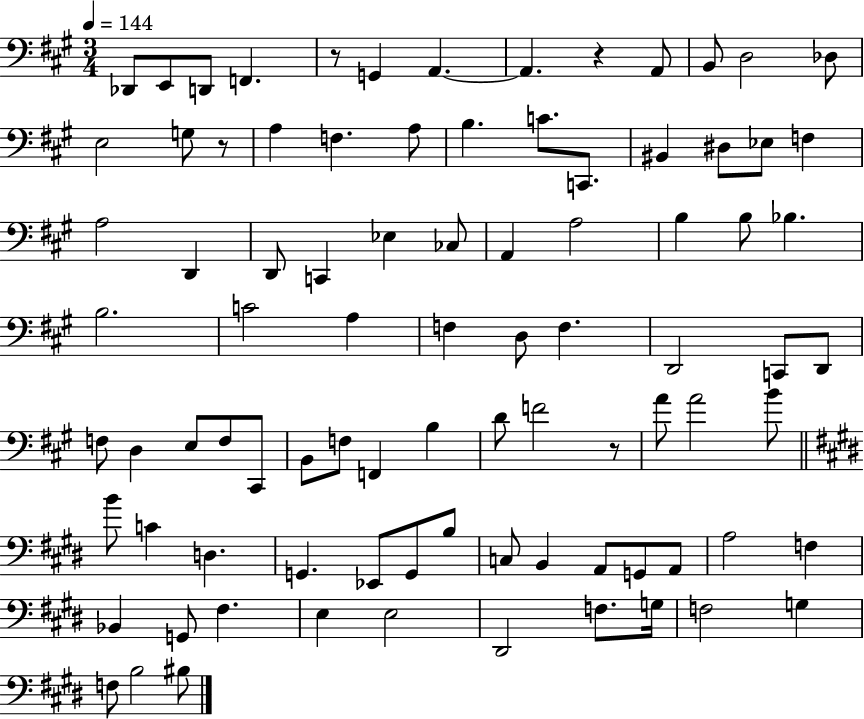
Db2/e E2/e D2/e F2/q. R/e G2/q A2/q. A2/q. R/q A2/e B2/e D3/h Db3/e E3/h G3/e R/e A3/q F3/q. A3/e B3/q. C4/e. C2/e. B#2/q D#3/e Eb3/e F3/q A3/h D2/q D2/e C2/q Eb3/q Cb3/e A2/q A3/h B3/q B3/e Bb3/q. B3/h. C4/h A3/q F3/q D3/e F3/q. D2/h C2/e D2/e F3/e D3/q E3/e F3/e C#2/e B2/e F3/e F2/q B3/q D4/e F4/h R/e A4/e A4/h B4/e B4/e C4/q D3/q. G2/q. Eb2/e G2/e B3/e C3/e B2/q A2/e G2/e A2/e A3/h F3/q Bb2/q G2/e F#3/q. E3/q E3/h D#2/h F3/e. G3/s F3/h G3/q F3/e B3/h B#3/e